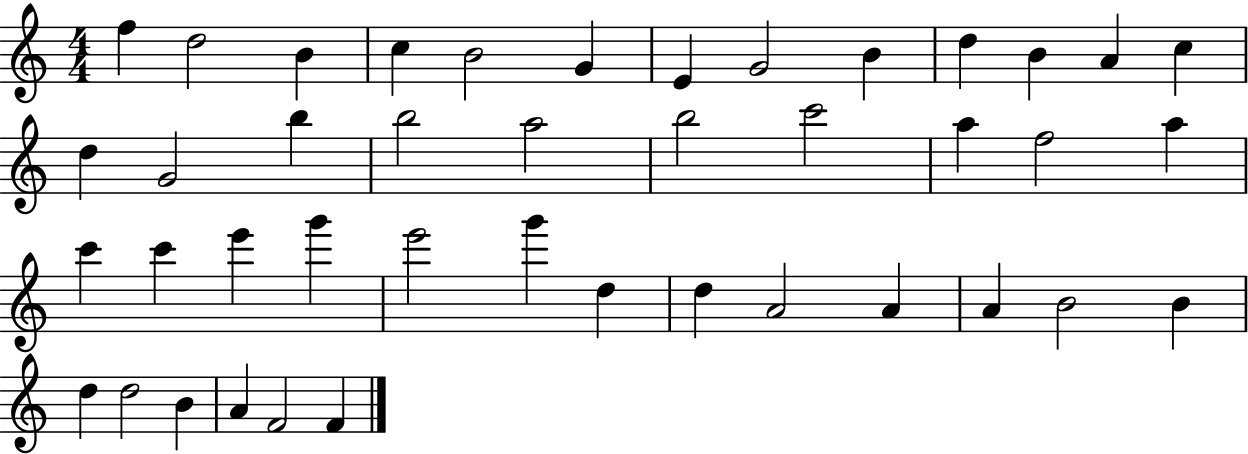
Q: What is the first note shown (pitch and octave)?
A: F5